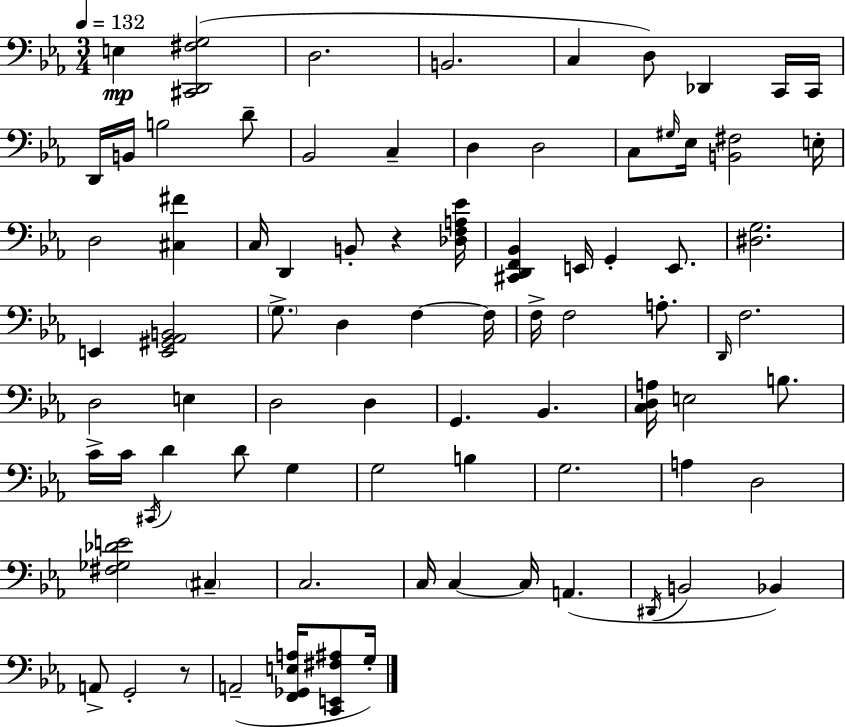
{
  \clef bass
  \numericTimeSignature
  \time 3/4
  \key c \minor
  \tempo 4 = 132
  e4\mp <cis, d, fis g>2( | d2. | b,2. | c4 d8) des,4 c,16 c,16 | \break d,16 b,16 b2 d'8-- | bes,2 c4-- | d4 d2 | c8 \grace { gis16 } ees16 <b, fis>2 e16-. | \break d2 <cis fis'>4 | c16 d,4 b,8-. r4 <des f a ees'>16 | <cis, d, f, bes,>4 e,16 g,4-. e,8. | <dis g>2. | \break e,4 <e, gis, aes, b,>2 | \parenthesize g8.-> d4 f4~ f16 | f16-> f2 a8.-. | \grace { d,16 } f2. | \break d2 e4 | d2 d4 | g,4. bes,4. | <c d a>16 e2 b8. | \break c'16-> c'16 \acciaccatura { cis,16 } d'4 d'8 g4 | g2 b4 | g2. | a4 d2 | \break <fis ges des' e'>2 \parenthesize cis4-- | c2. | c16 c4~ c16 a,4.( | \acciaccatura { dis,16 } b,2 bes,4) | \break a,8-> g,2-. r8 | a,2--( <f, ges, e a>16 <c, e, fis ais>8 g16-.) | \bar "|."
}